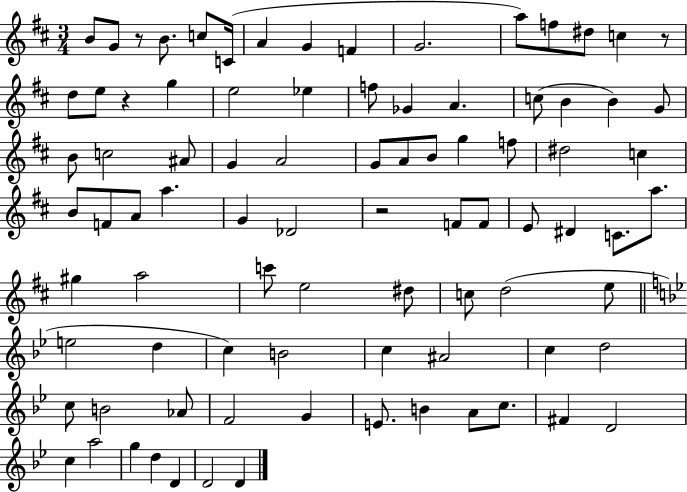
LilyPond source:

{
  \clef treble
  \numericTimeSignature
  \time 3/4
  \key d \major
  b'8 g'8 r8 b'8. c''8 c'16( | a'4 g'4 f'4 | g'2. | a''8) f''8 dis''8 c''4 r8 | \break d''8 e''8 r4 g''4 | e''2 ees''4 | f''8 ges'4 a'4. | c''8( b'4 b'4) g'8 | \break b'8 c''2 ais'8 | g'4 a'2 | g'8 a'8 b'8 g''4 f''8 | dis''2 c''4 | \break b'8 f'8 a'8 a''4. | g'4 des'2 | r2 f'8 f'8 | e'8 dis'4 c'8. a''8. | \break gis''4 a''2 | c'''8 e''2 dis''8 | c''8 d''2( e''8 | \bar "||" \break \key bes \major e''2 d''4 | c''4) b'2 | c''4 ais'2 | c''4 d''2 | \break c''8 b'2 aes'8 | f'2 g'4 | e'8. b'4 a'8 c''8. | fis'4 d'2 | \break c''4 a''2 | g''4 d''4 d'4 | d'2 d'4 | \bar "|."
}